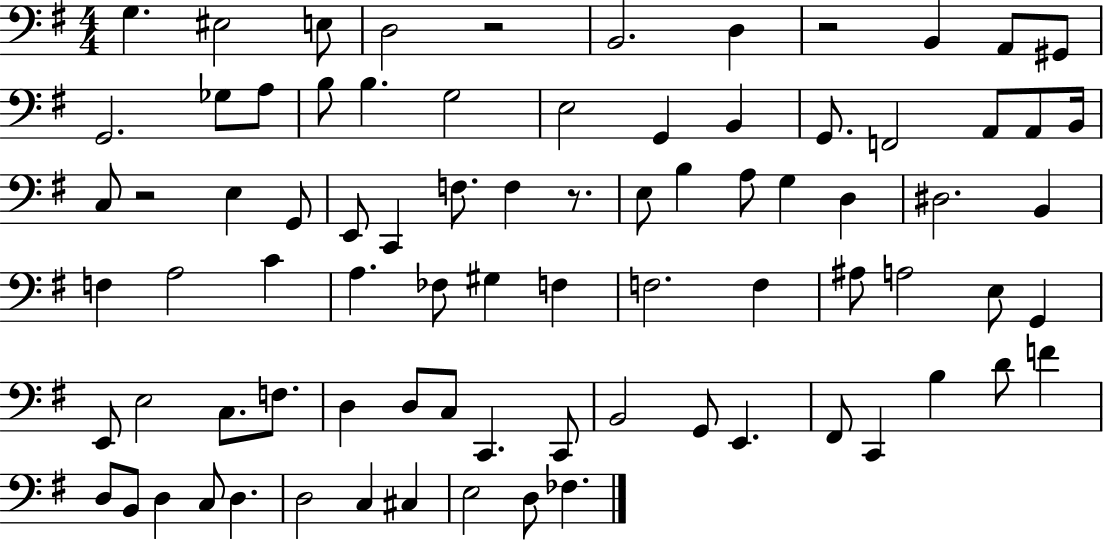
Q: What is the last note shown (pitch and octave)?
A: Fb3